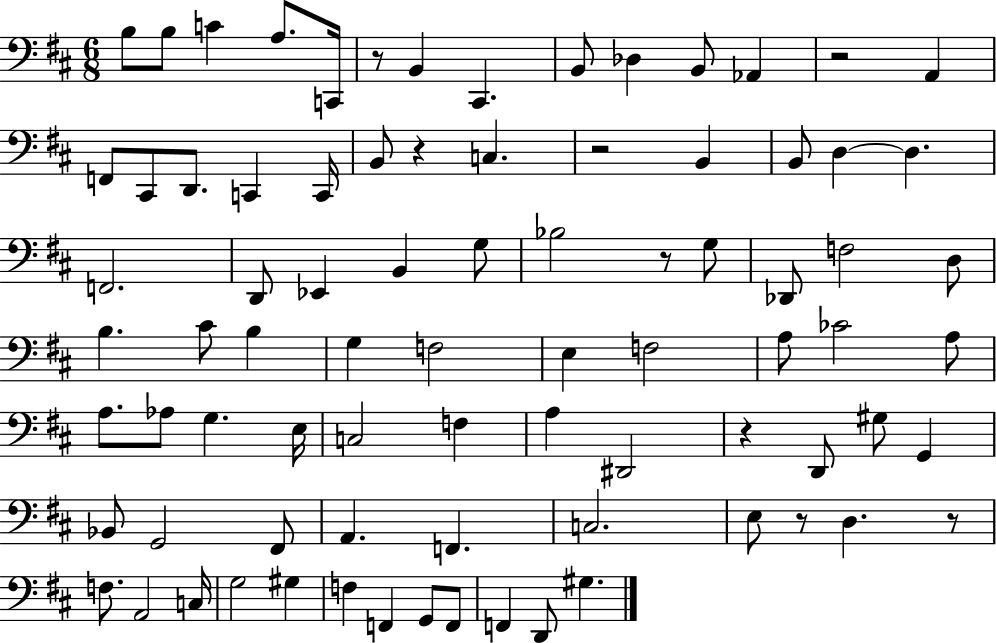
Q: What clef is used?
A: bass